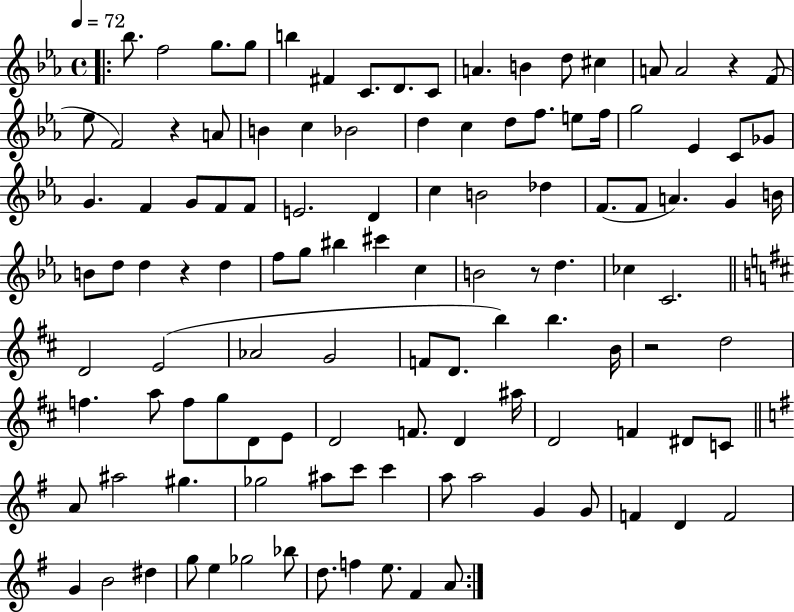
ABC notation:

X:1
T:
M:C
L:1/8
Q:1/4=72
K:Eb
|: b3/2 f4 g3/2 g | =b2 ^F2 C3/2 D3/2 C | =A3 =B2 d ^c2 | =A =A4 z2 (F |
e F4) z2 =A | =B2 c2 _B4 | d2 c2 d f3/2 =e f/2 | g4 E2 C _G |
G3 F2 G F F | =E6 D2 | c2 =B4 _d2 | (F3/2 F =A3) G2 =B/2 |
=B d d2 z2 d2 | f g ^b2 ^c'2 =c2 | =B4 z d3 | _c2 =C6 ||
K:D
D4 (E4 | _A4 G4 | =F D3/2 b2) b3 B/2 | z4 d4 |
=f3 a =f g D E | D4 =F3/2 D2 ^a/2 | D4 =F2 ^D =C ||
K:G
A ^a4 ^g3 | _g4 ^a c' c'2 | a a4 G2 G | =F2 D2 =F4 |
G2 B4 ^d2 | g e2 _g4 _b | d3/2 =f2 e3/2 ^F2 A :|